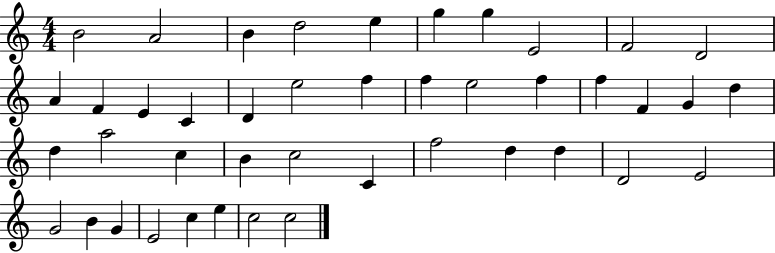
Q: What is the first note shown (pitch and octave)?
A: B4